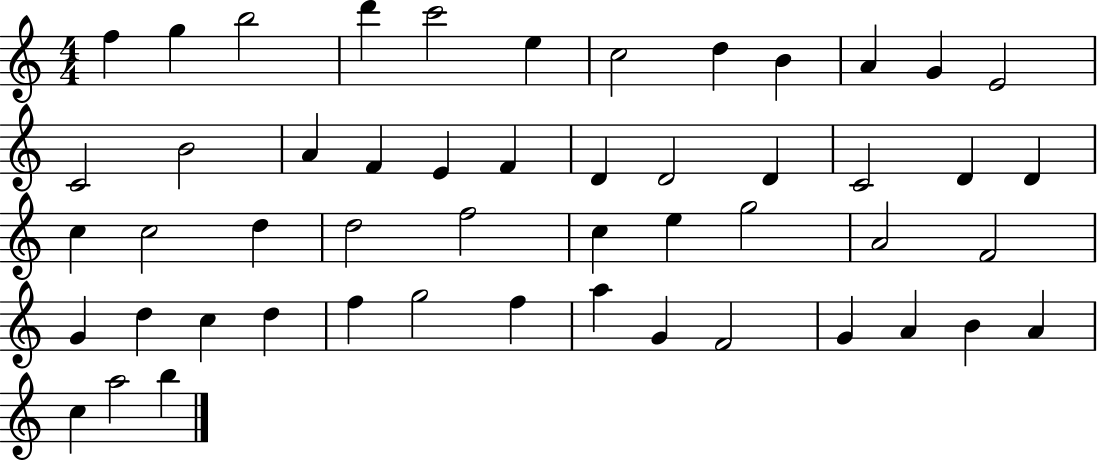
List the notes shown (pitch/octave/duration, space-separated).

F5/q G5/q B5/h D6/q C6/h E5/q C5/h D5/q B4/q A4/q G4/q E4/h C4/h B4/h A4/q F4/q E4/q F4/q D4/q D4/h D4/q C4/h D4/q D4/q C5/q C5/h D5/q D5/h F5/h C5/q E5/q G5/h A4/h F4/h G4/q D5/q C5/q D5/q F5/q G5/h F5/q A5/q G4/q F4/h G4/q A4/q B4/q A4/q C5/q A5/h B5/q